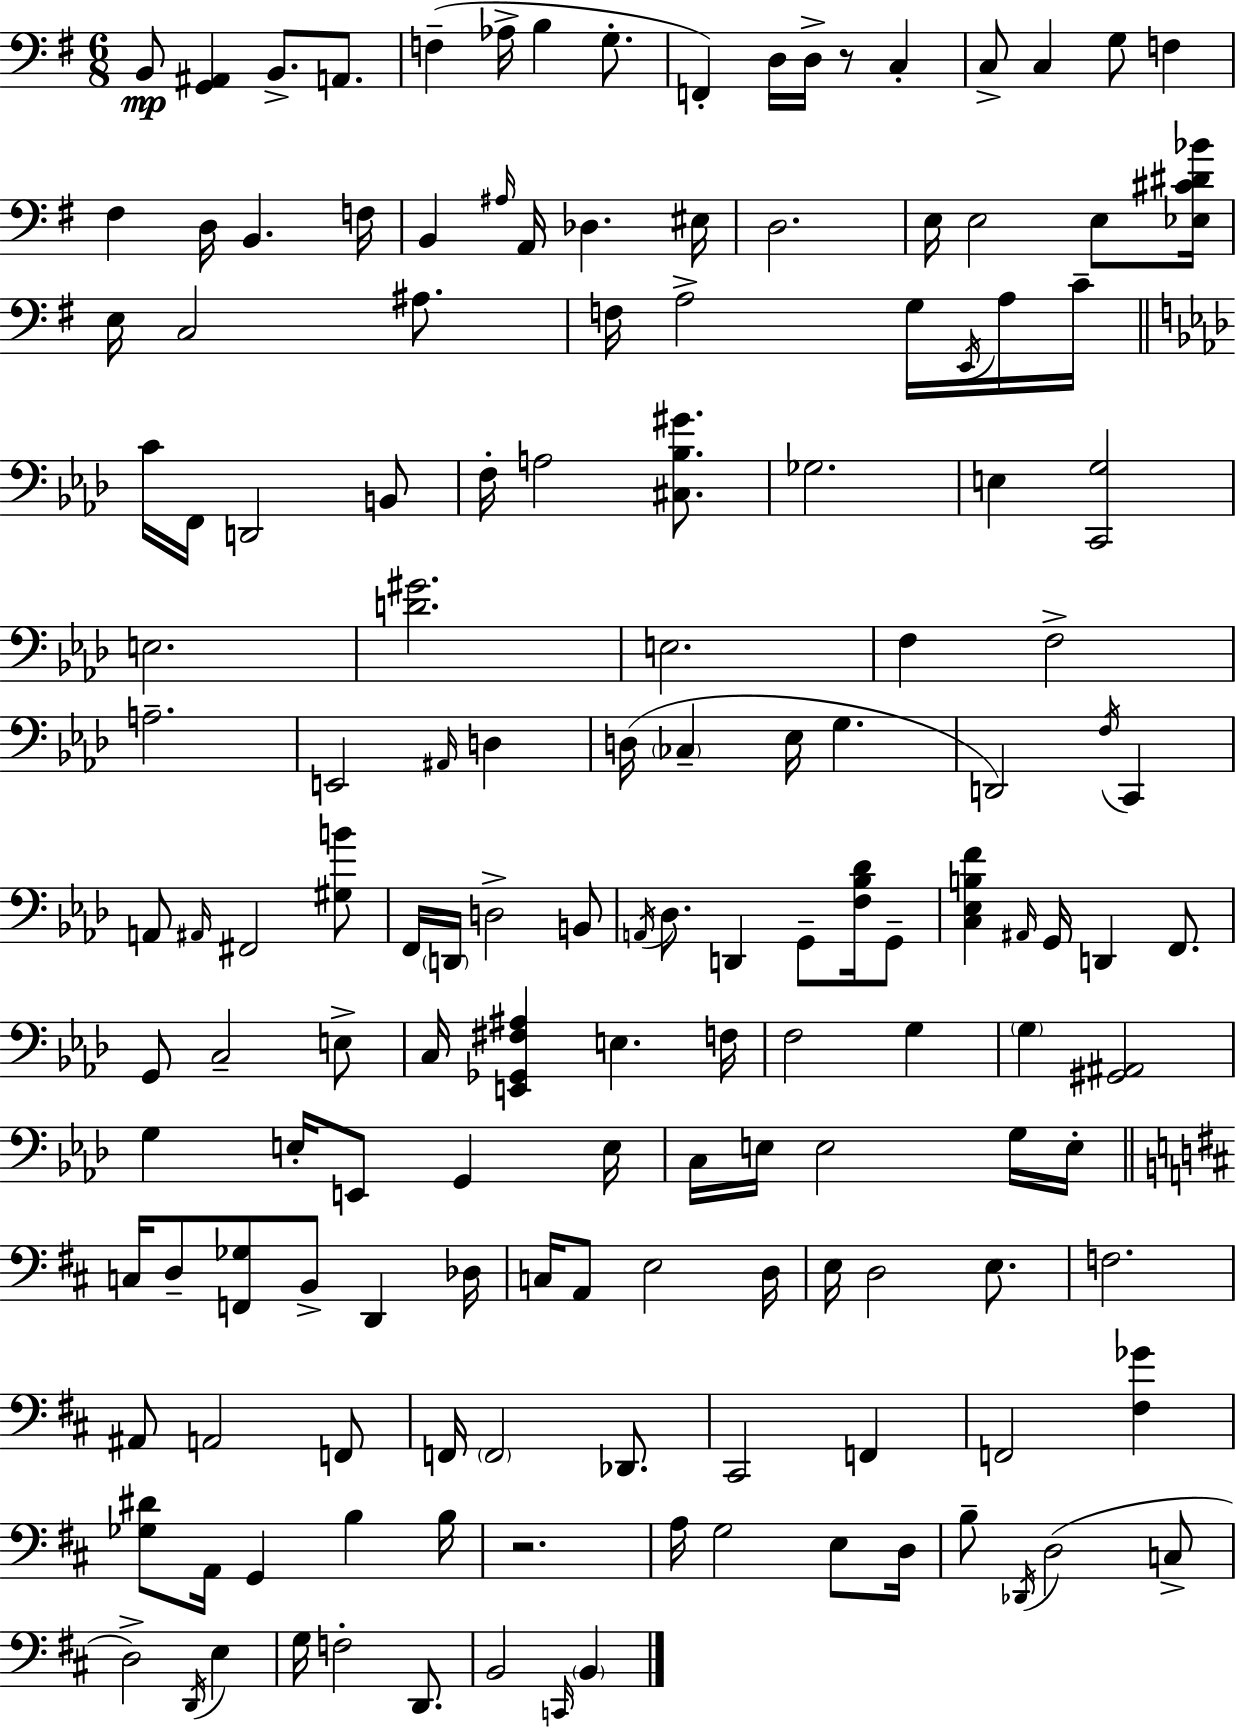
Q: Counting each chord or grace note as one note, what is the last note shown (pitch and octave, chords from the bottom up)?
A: B2